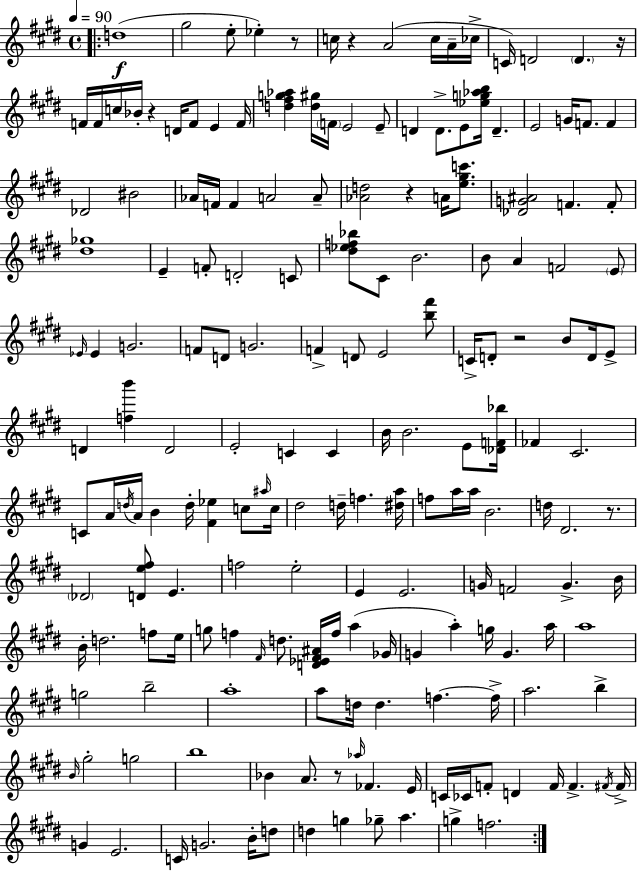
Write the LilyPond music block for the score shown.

{
  \clef treble
  \time 4/4
  \defaultTimeSignature
  \key e \major
  \tempo 4 = 90
  \repeat volta 2 { \bar ".|:" d''1(\f | gis''2 e''8-. ees''4-.) r8 | c''16 r4 a'2( c''16 a'16-- ces''16-> | c'16) d'2 \parenthesize d'4. r16 | \break f'16 f'16 c''16 bes'16-. r4 d'16 f'8 e'4 f'16 | <d'' fis'' g'' aes''>4 <d'' gis''>16 \parenthesize f'16 e'2 e'8-- | d'4 d'8.-> e'8 <ees'' g'' aes'' b''>16 d'4.-- | e'2 g'16 f'8. f'4 | \break des'2 bis'2 | aes'16 f'16 f'4 a'2 a'8-- | <aes' d''>2 r4 a'16 <e'' gis'' c'''>8. | <des' g' ais'>2 f'4. f'8-. | \break <dis'' ges''>1 | e'4-- f'8-. d'2-. c'8 | <dis'' ees'' f'' bes''>8 cis'8 b'2. | b'8 a'4 f'2 \parenthesize e'8 | \break \grace { ees'16 } ees'4 g'2. | f'8 d'8 g'2. | f'4-> d'8 e'2 <b'' fis'''>8 | c'16-> d'8-. r2 b'8 d'16 e'8-> | \break d'4 <f'' b'''>4 d'2 | e'2-. c'4 c'4 | b'16 b'2. e'8 <des' f' bes''>16 | fes'4 cis'2. | \break c'8 a'16 \acciaccatura { d''16 } a'16 b'4 d''16-. <fis' ees''>4 c''8 \grace { ais''16 } c''16 | dis''2 d''16-- f''4. <dis'' a''>16 | f''8 a''16 a''16 b'2. | d''16 dis'2. r8. | \break \parenthesize des'2 <d' e'' fis''>8 e'4. | f''2 e''2-. | e'4 e'2. | g'16 f'2 g'4.-> b'16 | \break b'16-. d''2. f''8 e''16 | g''8 f''4 \grace { fis'16 } d''8. <d' ees' fis' ais'>16 f''16 a''4( ges'16 | g'4 a''4-.) g''16 g'4. a''16 | a''1 | \break g''2 b''2-- | a''1-. | a''8 d''16 d''4. f''4.~ f''16-> | a''2. b''4-> | \break \grace { b'16 } gis''2-. g''2 | b''1 | bes'4 a'8. r8 \grace { aes''16 } fes'4. e'16 | c'16 ces'16 f'8-. d'4 f'16 f'4.-> \acciaccatura { fis'16 } fis'16-> | \break g'4 e'2. | c'16 g'2. b'16-. d''8 | d''4 g''4 ges''8-- a''4. | g''4-> f''2. | \break }
}